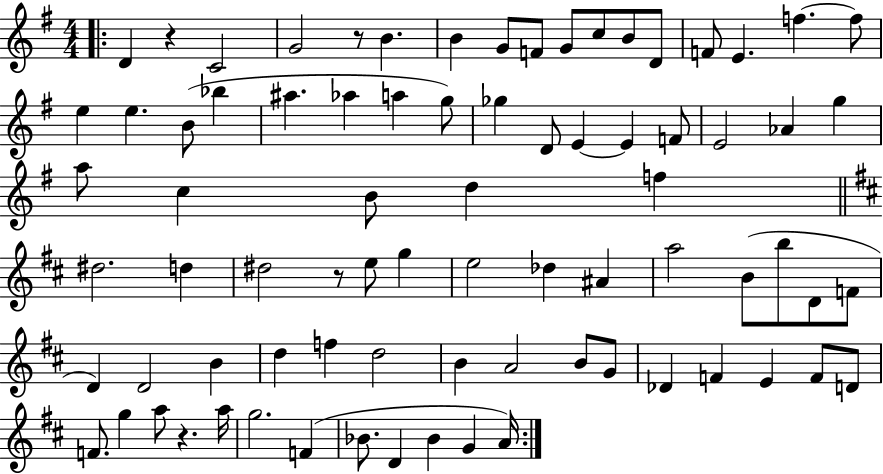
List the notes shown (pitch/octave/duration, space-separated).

D4/q R/q C4/h G4/h R/e B4/q. B4/q G4/e F4/e G4/e C5/e B4/e D4/e F4/e E4/q. F5/q. F5/e E5/q E5/q. B4/e Bb5/q A#5/q. Ab5/q A5/q G5/e Gb5/q D4/e E4/q E4/q F4/e E4/h Ab4/q G5/q A5/e C5/q B4/e D5/q F5/q D#5/h. D5/q D#5/h R/e E5/e G5/q E5/h Db5/q A#4/q A5/h B4/e B5/e D4/e F4/e D4/q D4/h B4/q D5/q F5/q D5/h B4/q A4/h B4/e G4/e Db4/q F4/q E4/q F4/e D4/e F4/e. G5/q A5/e R/q. A5/s G5/h. F4/q Bb4/e. D4/q Bb4/q G4/q A4/s